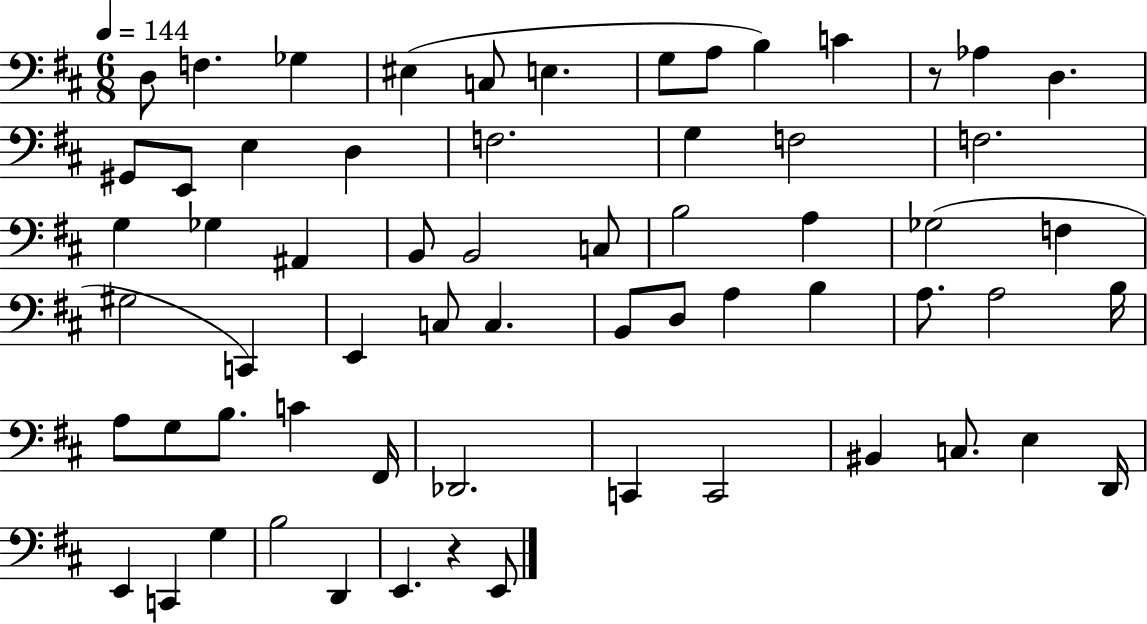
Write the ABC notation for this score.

X:1
T:
M:6/8
L:1/8
Q:1/4=144
K:D clef=bass
D, =F,3 _G,2 | (^E,2 =C, =E,3 | G, A, B,2) =C2 | z _A,2 D,3 |
^G,, E,, E,2 D,2 | =F,6 | G,2 =F,4 | =F,6 |
G,2 _G,2 ^A,,2 | B,, B,,4 =C, | B,4 A,2 | (_G,4 =F,2 |
^G,4 =C,,2) | E,,2 =C, =C,3 | B,, D, A,2 B,2 | A,3/2 A,4 B,/2 |
A, G, B,3/2 =C2 F,,/2 | _D,,6 | =C,,2 =C,,4 | ^B,,2 =C,3/2 E,2 D,,/2 |
E,,2 =C,,2 G,2 | B,4 D,,2 | E,,3 z2 E,, |]